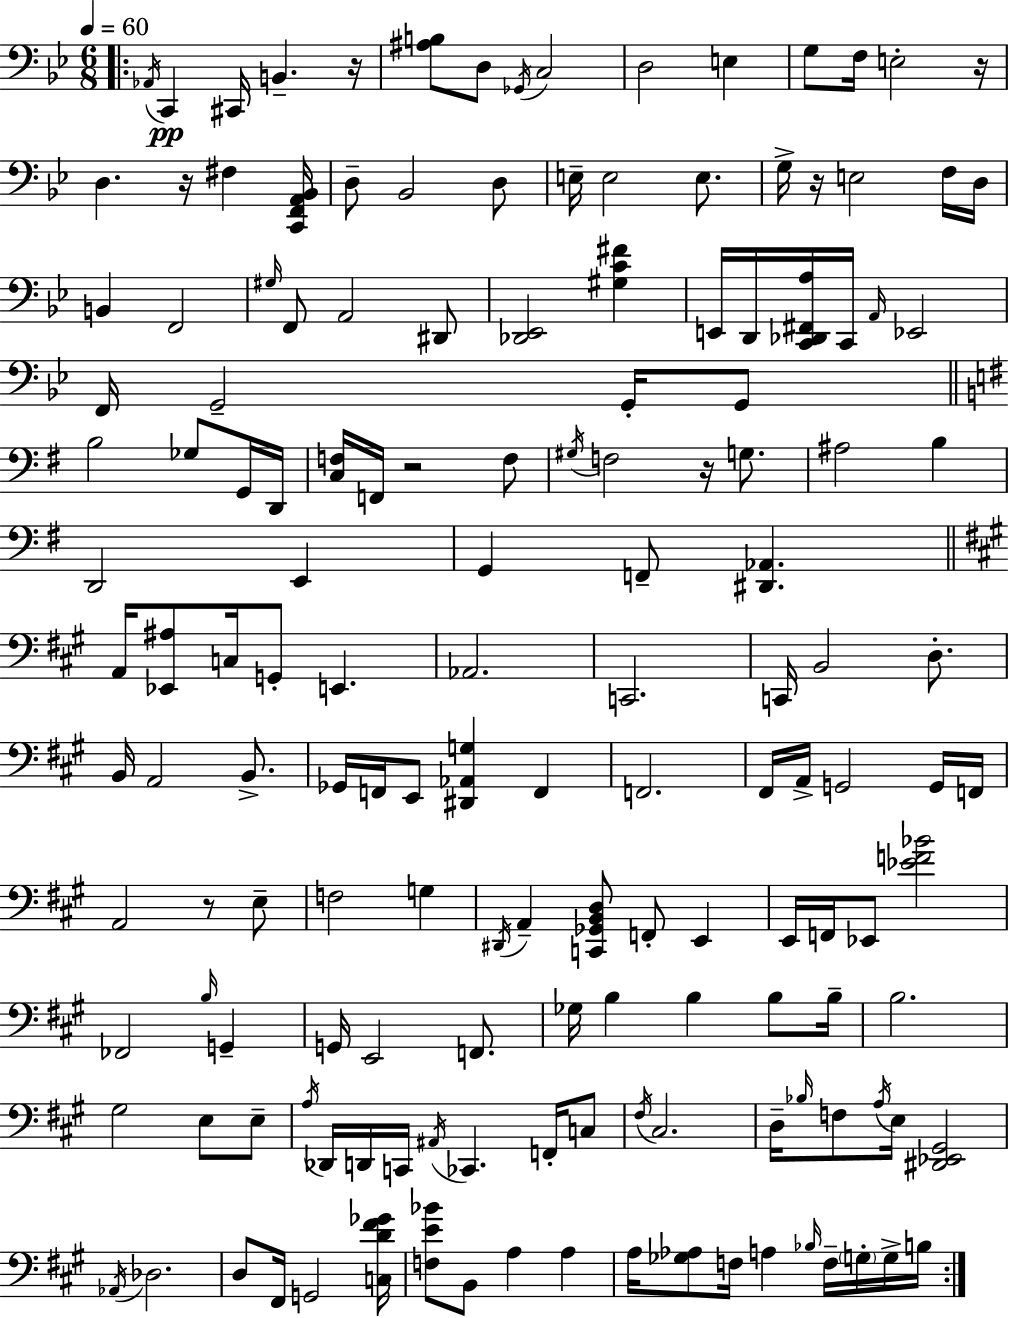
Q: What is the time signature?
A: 6/8